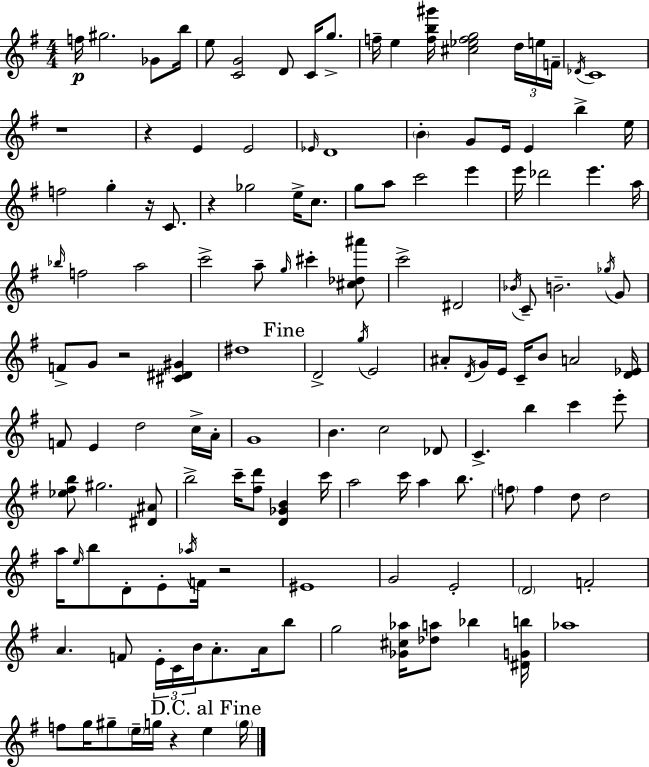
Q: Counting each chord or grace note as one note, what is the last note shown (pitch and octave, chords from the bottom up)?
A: G5